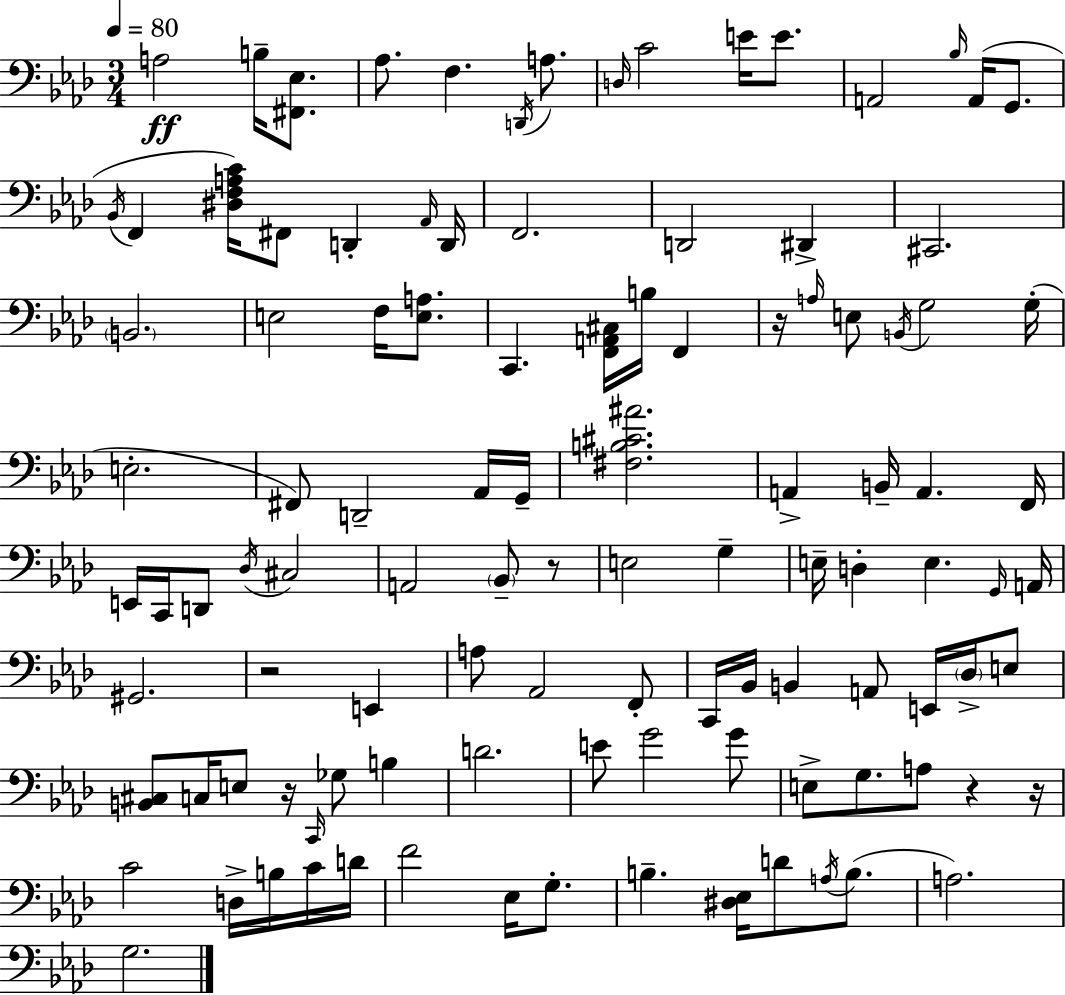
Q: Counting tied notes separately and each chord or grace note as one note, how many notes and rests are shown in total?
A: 109